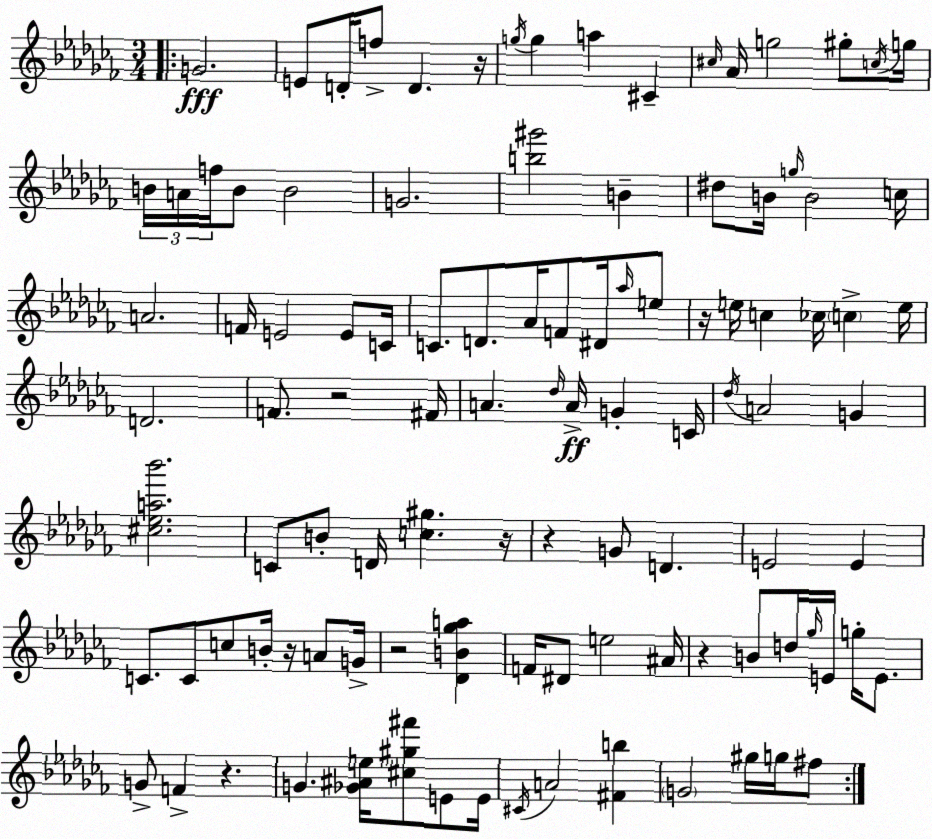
X:1
T:
M:3/4
L:1/8
K:Abm
|: !fff!=G6 | =E .=D/2 !accent!=f =D3 z/2 | {/=g/2} =g2 =a2 !tenuto!^C2 | {^c/2} A/2 =g4 .^g {/=c/2} =g/2 |
(3=B/2 =A/2 =f/2 =B =B4 | =G6 | [=b^g']4 !tenuto!=B2 | ^d =B/2 {=g/2} =B4 =c/2 |
=A6 | =F/2 =E4 =E =C/2 | =C3/2 =D3/2 A/2 =F ^D/2 {a/2} =e | z/2 =e/2 =c2 _c/2 !accent!=c2 =e/2 |
=D6 | =F3/2 z4 ^F/2 | =A3 {d/2} !ff!!accent!=A/2 .=G2 =C/2 | {/d/2} =A4 =G2 |
[^ce=ab']6 | =C .=B =D/2 [=c^g]3 z/2 | z2 =G =D3 | =E4 =E2 |
=C3/2 =C =c .=B/2 z/2 =A !accent!=G/2 | z4 [D=Bg=a]2 | =F/2 ^D =e4 ^A/2 | z2 =B =d/2 {g/2} =E/2 .=g/2 =E3/2 |
!accent!=G !accent!=F2 z3 | =G3 [_G^A=e]/2 [^c^g^f'] =E =E/2 | {/^C/2} =A4 [^F=b]2 | =G4 ^g/2 =g/2 ^f :|